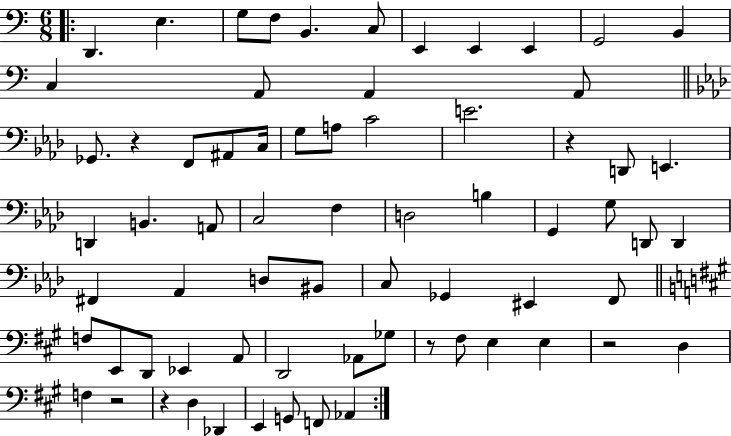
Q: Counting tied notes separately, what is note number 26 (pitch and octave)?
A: D2